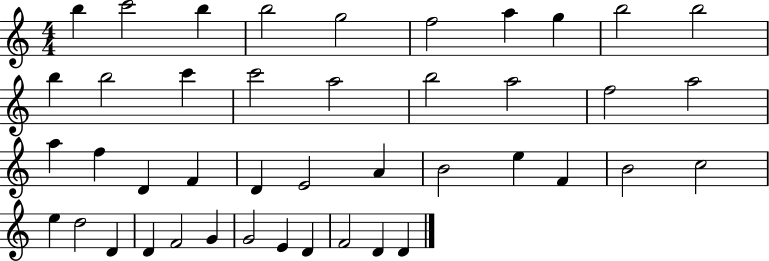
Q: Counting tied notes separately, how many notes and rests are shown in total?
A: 43